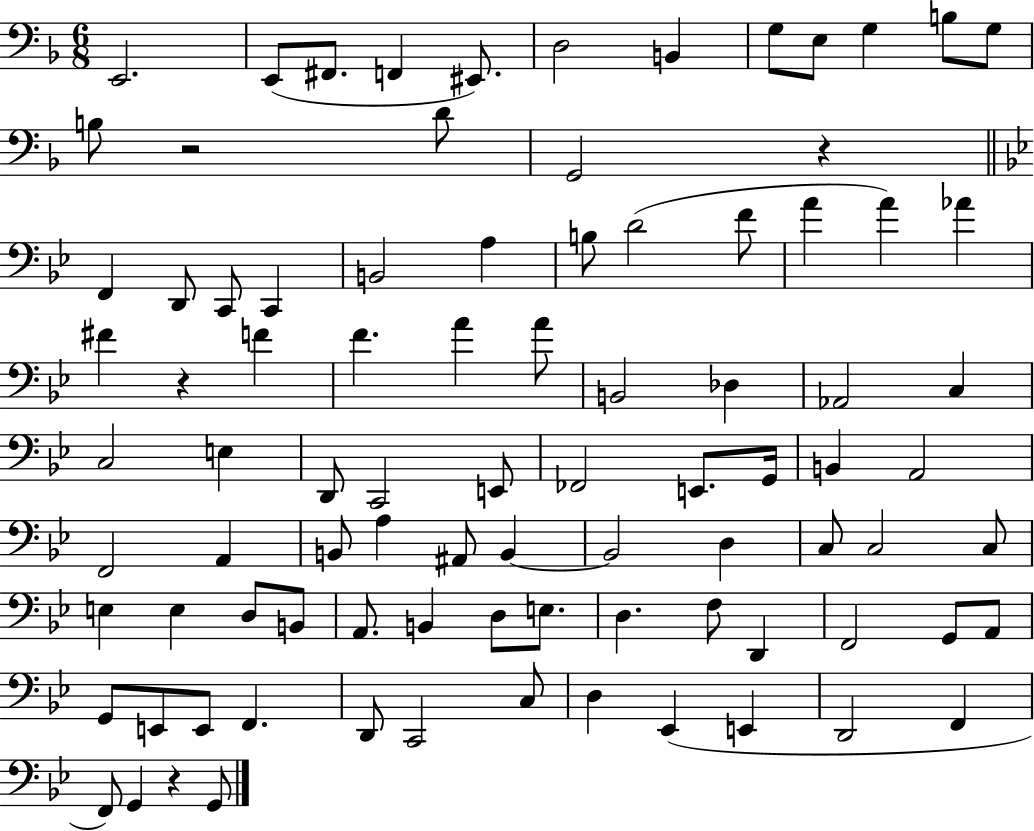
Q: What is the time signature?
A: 6/8